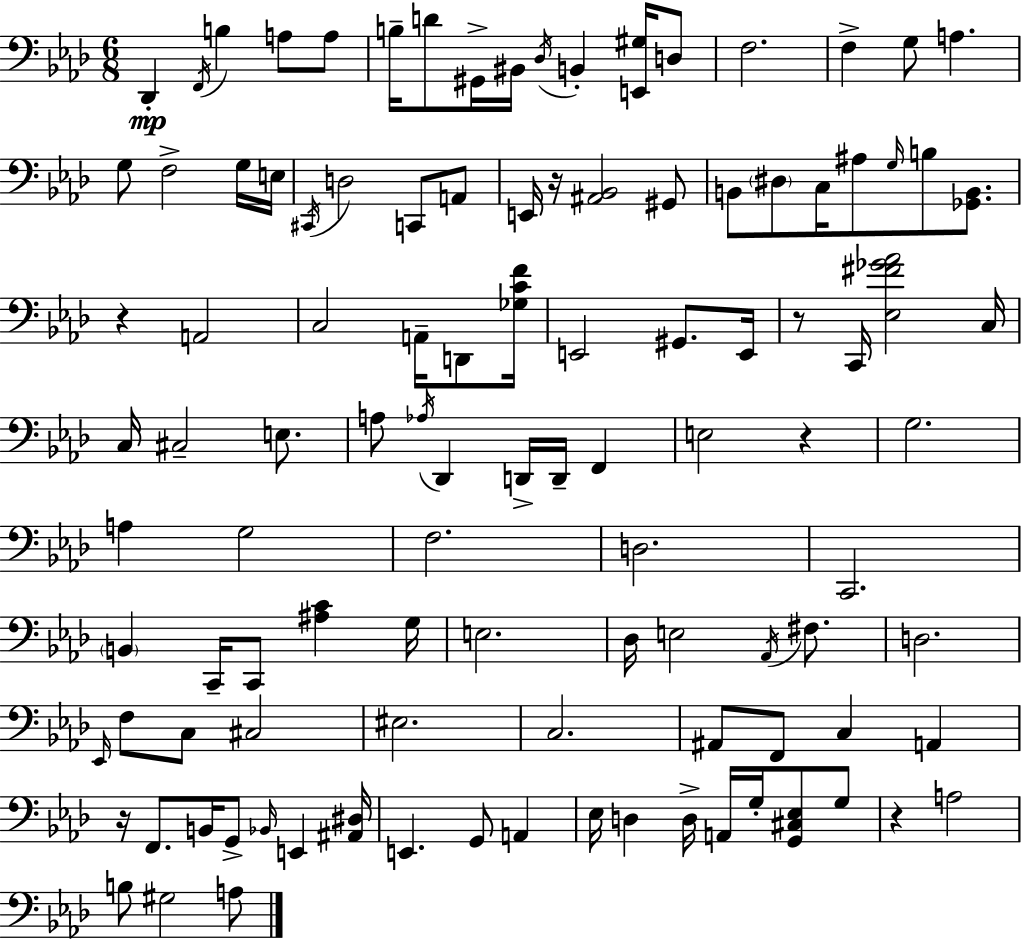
{
  \clef bass
  \numericTimeSignature
  \time 6/8
  \key f \minor
  des,4-.\mp \acciaccatura { f,16 } b4 a8 a8 | b16-- d'8 gis,16-> bis,16 \acciaccatura { des16 } b,4-. <e, gis>16 d8 | f2. | f4-> g8 a4. | \break g8 f2-> g16 e16 | \acciaccatura { cis,16 } d2 c,8 a,8 | e,16 r16 <ais, bes,>2 gis,8 | b,8 \parenthesize dis8 c16 ais8 \grace { g16 } b8 <ges, b,>8. | \break r4 a,2 | c2 a,16-- d,8 <ges c' f'>16 | e,2 gis,8. e,16 | r8 c,16 <ees fis' ges' aes'>2 c16 | \break c16 cis2-- e8. | a8 \acciaccatura { aes16 } des,4 d,16-> d,16-- f,4 | e2 r4 | g2. | \break a4 g2 | f2. | d2. | c,2. | \break \parenthesize b,4 c,16-- c,8 <ais c'>4 g16 | e2. | des16 e2 \acciaccatura { aes,16 } fis8. | d2. | \break \grace { ees,16 } f8 c8 cis2 | eis2. | c2. | ais,8 f,8 c4 a,4 | \break r16 f,8. b,16 g,8-> \grace { bes,16 } e,4 <ais, dis>16 | e,4. g,8 a,4 | ees16 d4 d16-> a,16 g16-. <g, cis ees>8 g8 | r4 a2 | \break b8 gis2 a8 | \bar "|."
}